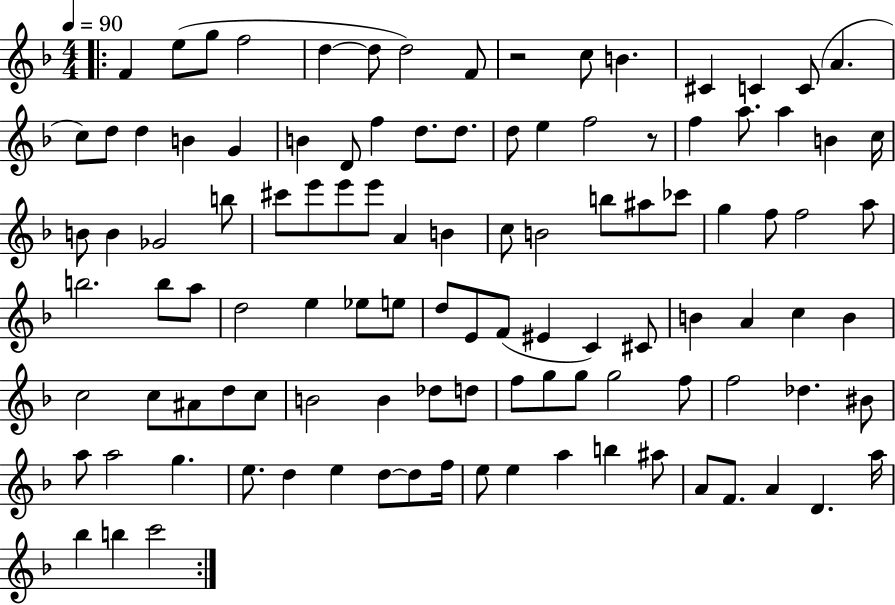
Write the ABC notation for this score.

X:1
T:
M:4/4
L:1/8
Q:1/4=90
K:F
|: F2 (e g f4 | d2- d d4) F | z4 c =B3 | ^C2 =C2 (=C A3 |
c) d d2 =B2 G2 | =B2 D f2 d3/2 d3/2 | d e2 f4 z | f2 a3/2 a2 =B2 c/2 |
=B =B2 _G4 =b | ^c' e' e' e' A2 =B2 | c =B4 =b ^a _c' | g2 f f4 a |
=b6 =b a | d4 e2 _e =e | d E (F ^E2 C2) ^C | =B2 A2 c2 =B2 |
c4 c ^A d c | =B4 =B2 _d =d | f g g g4 f | f4 _d3 ^B |
a a4 g3 | e3/2 d2 e2 d- d f/2 | e e2 a2 =b2 ^a | A F3/2 A2 D3 a/2 |
b2 =b2 c'4 :|